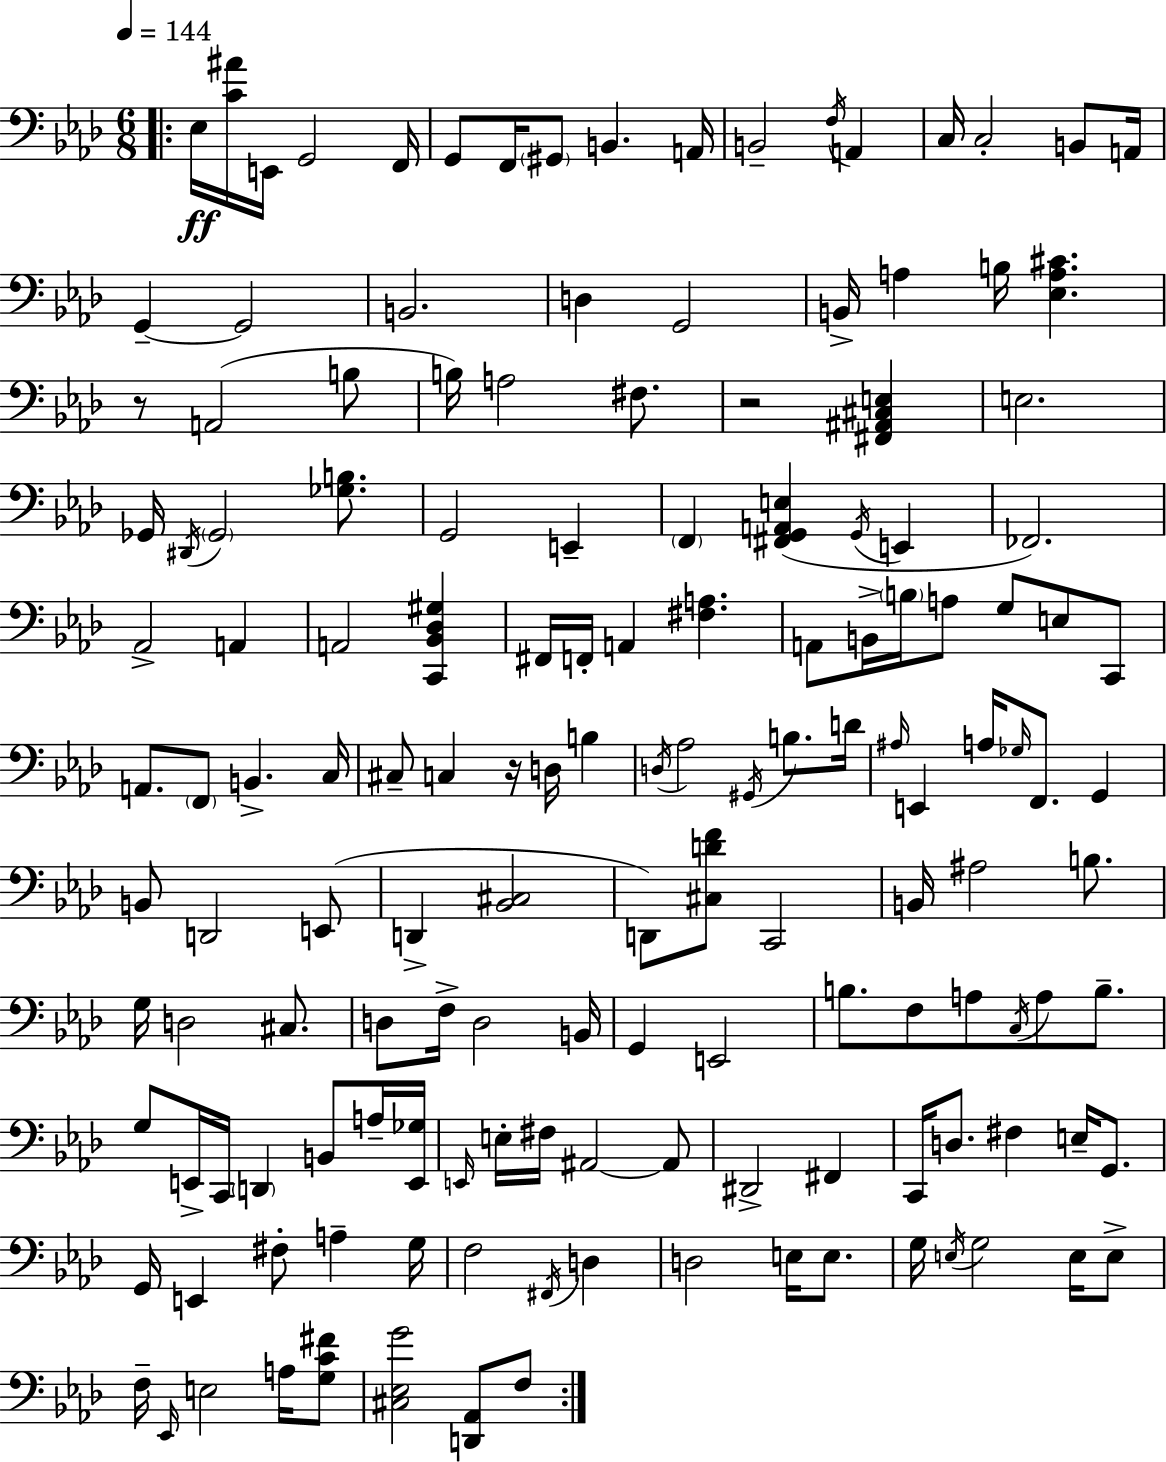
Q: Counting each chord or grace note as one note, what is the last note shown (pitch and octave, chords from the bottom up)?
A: F3